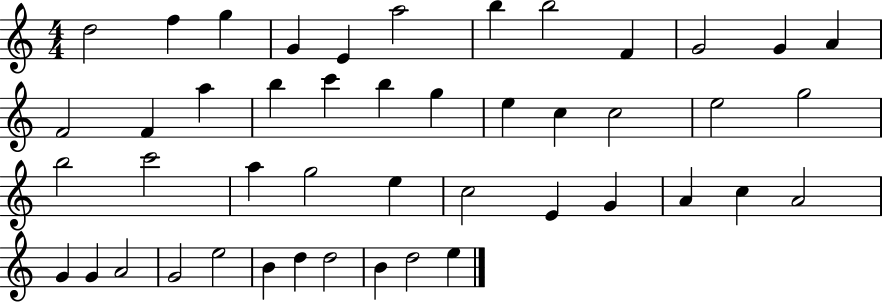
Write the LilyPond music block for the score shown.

{
  \clef treble
  \numericTimeSignature
  \time 4/4
  \key c \major
  d''2 f''4 g''4 | g'4 e'4 a''2 | b''4 b''2 f'4 | g'2 g'4 a'4 | \break f'2 f'4 a''4 | b''4 c'''4 b''4 g''4 | e''4 c''4 c''2 | e''2 g''2 | \break b''2 c'''2 | a''4 g''2 e''4 | c''2 e'4 g'4 | a'4 c''4 a'2 | \break g'4 g'4 a'2 | g'2 e''2 | b'4 d''4 d''2 | b'4 d''2 e''4 | \break \bar "|."
}